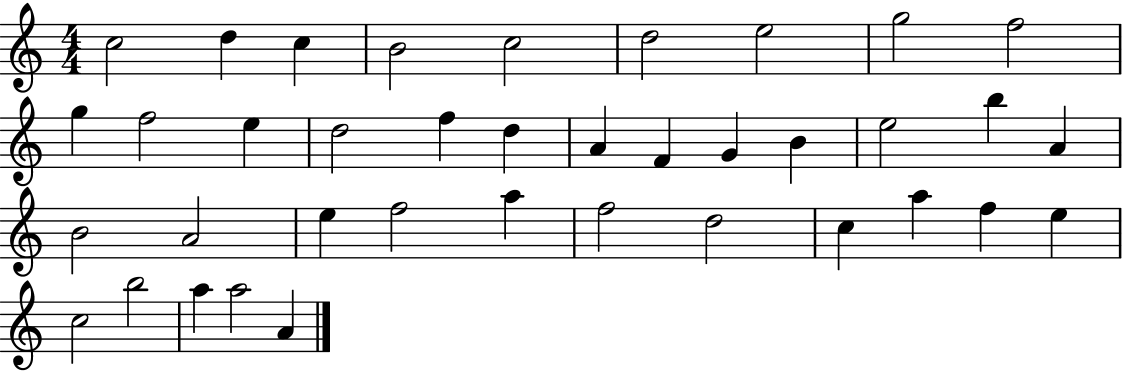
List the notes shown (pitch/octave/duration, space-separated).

C5/h D5/q C5/q B4/h C5/h D5/h E5/h G5/h F5/h G5/q F5/h E5/q D5/h F5/q D5/q A4/q F4/q G4/q B4/q E5/h B5/q A4/q B4/h A4/h E5/q F5/h A5/q F5/h D5/h C5/q A5/q F5/q E5/q C5/h B5/h A5/q A5/h A4/q